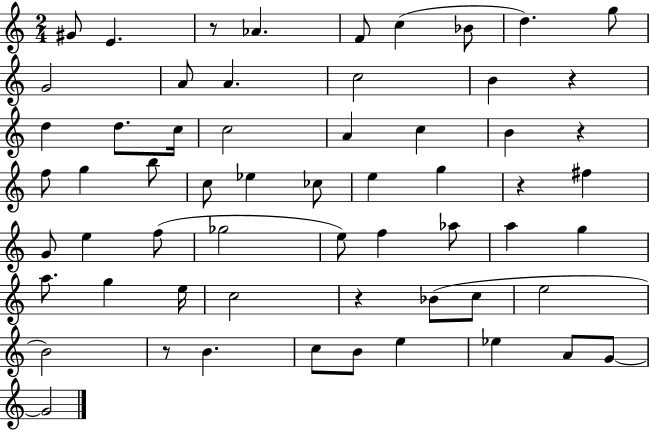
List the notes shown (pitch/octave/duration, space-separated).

G#4/e E4/q. R/e Ab4/q. F4/e C5/q Bb4/e D5/q. G5/e G4/h A4/e A4/q. C5/h B4/q R/q D5/q D5/e. C5/s C5/h A4/q C5/q B4/q R/q F5/e G5/q B5/e C5/e Eb5/q Cb5/e E5/q G5/q R/q F#5/q G4/e E5/q F5/e Gb5/h E5/e F5/q Ab5/e A5/q G5/q A5/e. G5/q E5/s C5/h R/q Bb4/e C5/e E5/h B4/h R/e B4/q. C5/e B4/e E5/q Eb5/q A4/e G4/e G4/h